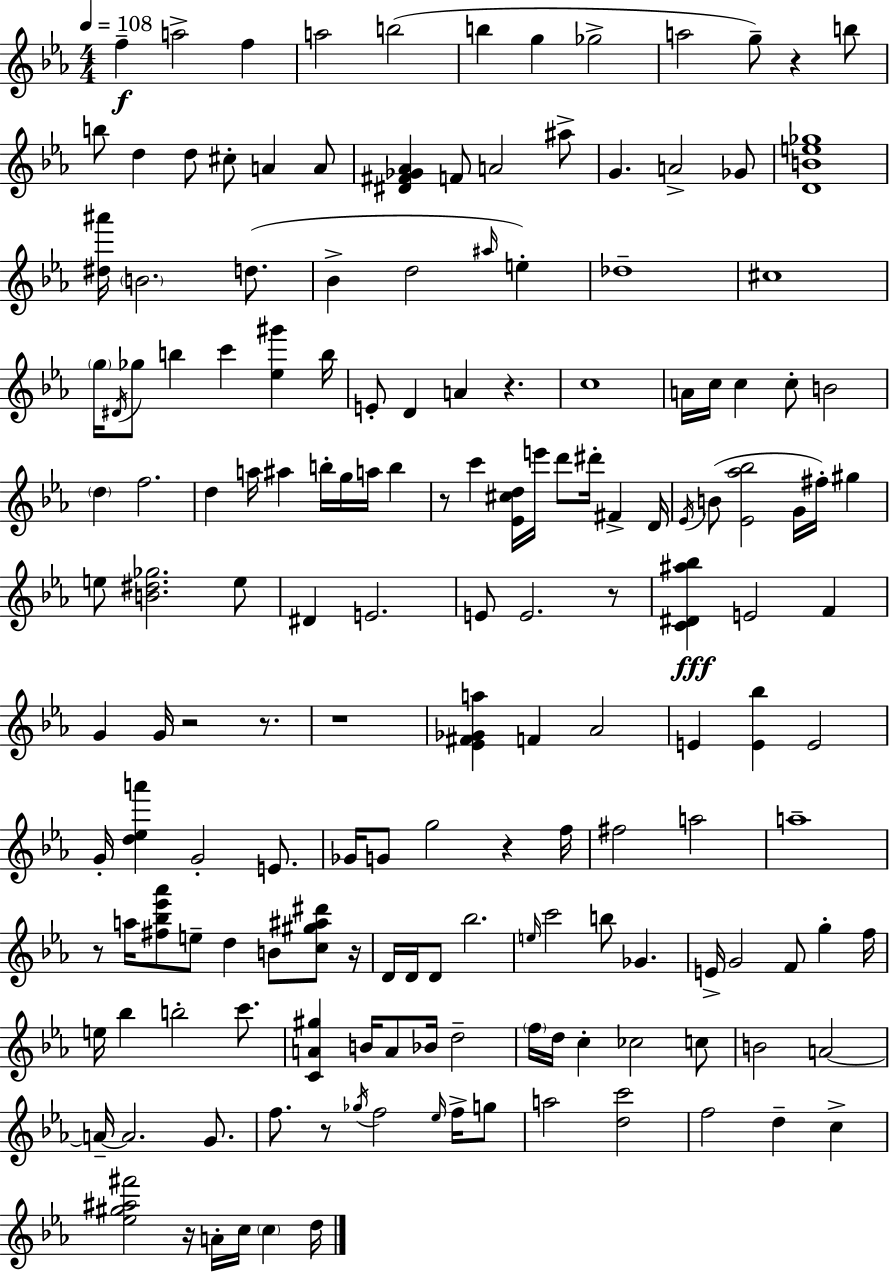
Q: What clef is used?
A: treble